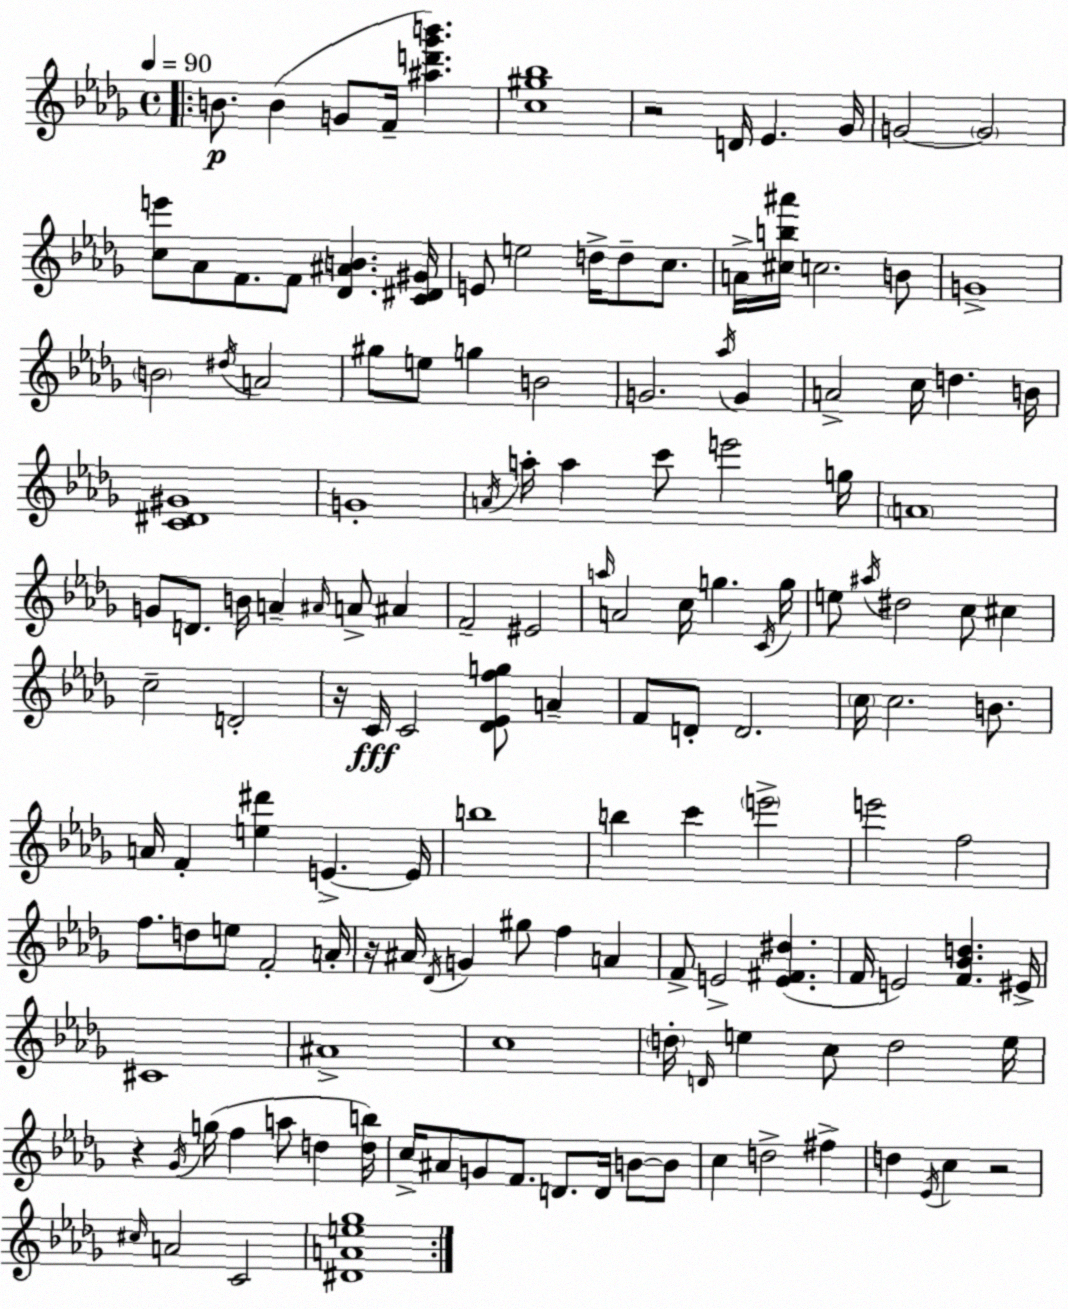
X:1
T:
M:C
L:1/8
Q:1/4=90
K:Bbm
|: !p!=B3/2 (=B2 =G !tenuto!F/2 [^a=d'_g'=b']3) | [c^gb]8 | z4 =D/2 E3 G/2 | =G4- =G4 |
[c=e'] A F3/2 F [D^A=B]3 [C^D^G]/2 | =E =e4 !accent!=d/2 !tenuto!=d c3/2 | !accent!=A/2 [^c=b^a']/2 =c6 =B | !accent!=G8 |
=B4 {/^d/2} =A4 | ^g =e =g2 =B4 | =G6 {/a/2} =G2 | !accent!=A4 c/2 =d3 =B/2 |
[C^D^G]8 | .=G8 | {/=A/2} .=a/2 =a2 c' =e'4 =g/2 | =A8 |
=G =D3/2 =B/2 !tenuto!=A2 {^A/2} !accent!=A ^A2 | !tenuto!F4 ^E4 | {=a/2} =A4 c/2 =g3 {/C/2} =g/2 | =e {/^a/2} ^d4 c ^c2 |
!tenuto!c4 .=D4 | z/2 !fff!C/2 C4 [DEf=g] !tenuto!=A2 | F .=D =D6 | c/2 c6 =B3/2 |
=A/2 .F2 [=e^d']2 !accent!=E3- =E/2 | =b8 | =b2 c'2 !accent!=e'4 | =e'4 f4 |
f3/2 =d =e .F4 .=A/2 | z/2 ^A/2 {/D/2} =G2 ^g f2 =A2 | !accent!F !accent!=E4 ([=E^F^d]3 | F/2 =E4) [FB=d]3 !accent!^E/2 |
^C8 | !accent!^A8 | c8 | .=d/2 {=D/2} =e2 c =d4 =e/2 |
z2 {/G/2} (=g/2 f2 =a =d2 [=d=b]/2) | !accent!c/2 ^A =G F3/2 =D3/2 =D/2 =B- =B | c2 !accent!=d4 !accent!^f2 | =d2 {/E/2} c2 z4 |
{^c/2} =A4 =C4 | [^D=A=eg]8 :|